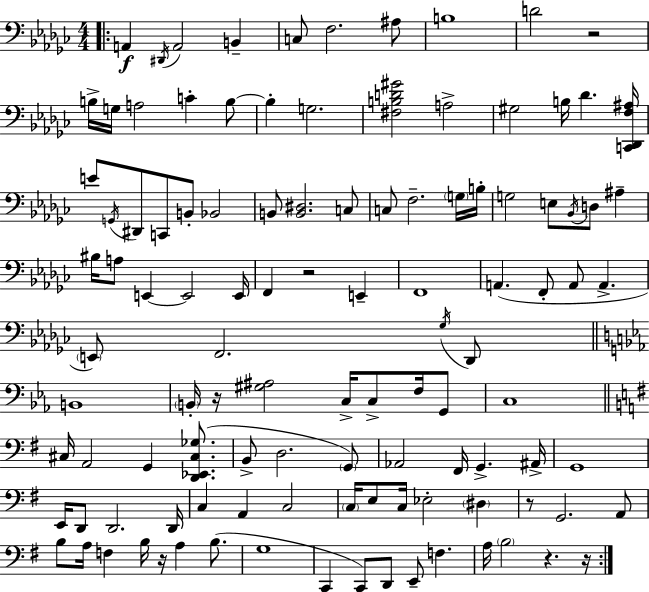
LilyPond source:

{
  \clef bass
  \numericTimeSignature
  \time 4/4
  \key ees \minor
  \repeat volta 2 { \bar ".|:" a,4\f \acciaccatura { dis,16 } a,2 b,4-- | c8 f2. ais8 | b1 | d'2 r2 | \break b16-> g16 a2 c'4-. b8~ | b4-. g2. | <fis b d' gis'>2 a2-> | gis2 b16 des'4. <c, des, f ais>16 | \break e'8 \acciaccatura { g,16 } dis,8 c,8 b,8-. bes,2 | b,8 <b, dis>2. c8 | c8 f2.-- \parenthesize g16 b16-. | g2 e8 \acciaccatura { bes,16 } d8 ais4-- | \break bis16 a8 e,4~ e,2 e,16 | f,4 r2 e,4-- | f,1 | a,4.( f,8-. a,8 a,4.-> | \break \parenthesize e,8) f,2. \acciaccatura { ges16 } des,8 | \bar "||" \break \key ees \major b,1 | \parenthesize b,16-. r16 <gis ais>2 c16-> c8-> f16 g,8 | c1 | \bar "||" \break \key g \major cis16 a,2 g,4 <d, ees, cis ges>8.( | b,8-> d2. \parenthesize g,8) | aes,2 fis,16 g,4.-> ais,16-> | g,1 | \break e,16 d,8 d,2. d,16 | c4 a,4 c2 | \parenthesize c16 e8 c16 ees2-. \parenthesize dis4 | r8 g,2. a,8 | \break b8 a16 f4 b16 r16 a4 b8.( | g1 | c,4 c,8) d,8 e,8-- f4. | a16 \parenthesize b2 r4. r16 | \break }
}